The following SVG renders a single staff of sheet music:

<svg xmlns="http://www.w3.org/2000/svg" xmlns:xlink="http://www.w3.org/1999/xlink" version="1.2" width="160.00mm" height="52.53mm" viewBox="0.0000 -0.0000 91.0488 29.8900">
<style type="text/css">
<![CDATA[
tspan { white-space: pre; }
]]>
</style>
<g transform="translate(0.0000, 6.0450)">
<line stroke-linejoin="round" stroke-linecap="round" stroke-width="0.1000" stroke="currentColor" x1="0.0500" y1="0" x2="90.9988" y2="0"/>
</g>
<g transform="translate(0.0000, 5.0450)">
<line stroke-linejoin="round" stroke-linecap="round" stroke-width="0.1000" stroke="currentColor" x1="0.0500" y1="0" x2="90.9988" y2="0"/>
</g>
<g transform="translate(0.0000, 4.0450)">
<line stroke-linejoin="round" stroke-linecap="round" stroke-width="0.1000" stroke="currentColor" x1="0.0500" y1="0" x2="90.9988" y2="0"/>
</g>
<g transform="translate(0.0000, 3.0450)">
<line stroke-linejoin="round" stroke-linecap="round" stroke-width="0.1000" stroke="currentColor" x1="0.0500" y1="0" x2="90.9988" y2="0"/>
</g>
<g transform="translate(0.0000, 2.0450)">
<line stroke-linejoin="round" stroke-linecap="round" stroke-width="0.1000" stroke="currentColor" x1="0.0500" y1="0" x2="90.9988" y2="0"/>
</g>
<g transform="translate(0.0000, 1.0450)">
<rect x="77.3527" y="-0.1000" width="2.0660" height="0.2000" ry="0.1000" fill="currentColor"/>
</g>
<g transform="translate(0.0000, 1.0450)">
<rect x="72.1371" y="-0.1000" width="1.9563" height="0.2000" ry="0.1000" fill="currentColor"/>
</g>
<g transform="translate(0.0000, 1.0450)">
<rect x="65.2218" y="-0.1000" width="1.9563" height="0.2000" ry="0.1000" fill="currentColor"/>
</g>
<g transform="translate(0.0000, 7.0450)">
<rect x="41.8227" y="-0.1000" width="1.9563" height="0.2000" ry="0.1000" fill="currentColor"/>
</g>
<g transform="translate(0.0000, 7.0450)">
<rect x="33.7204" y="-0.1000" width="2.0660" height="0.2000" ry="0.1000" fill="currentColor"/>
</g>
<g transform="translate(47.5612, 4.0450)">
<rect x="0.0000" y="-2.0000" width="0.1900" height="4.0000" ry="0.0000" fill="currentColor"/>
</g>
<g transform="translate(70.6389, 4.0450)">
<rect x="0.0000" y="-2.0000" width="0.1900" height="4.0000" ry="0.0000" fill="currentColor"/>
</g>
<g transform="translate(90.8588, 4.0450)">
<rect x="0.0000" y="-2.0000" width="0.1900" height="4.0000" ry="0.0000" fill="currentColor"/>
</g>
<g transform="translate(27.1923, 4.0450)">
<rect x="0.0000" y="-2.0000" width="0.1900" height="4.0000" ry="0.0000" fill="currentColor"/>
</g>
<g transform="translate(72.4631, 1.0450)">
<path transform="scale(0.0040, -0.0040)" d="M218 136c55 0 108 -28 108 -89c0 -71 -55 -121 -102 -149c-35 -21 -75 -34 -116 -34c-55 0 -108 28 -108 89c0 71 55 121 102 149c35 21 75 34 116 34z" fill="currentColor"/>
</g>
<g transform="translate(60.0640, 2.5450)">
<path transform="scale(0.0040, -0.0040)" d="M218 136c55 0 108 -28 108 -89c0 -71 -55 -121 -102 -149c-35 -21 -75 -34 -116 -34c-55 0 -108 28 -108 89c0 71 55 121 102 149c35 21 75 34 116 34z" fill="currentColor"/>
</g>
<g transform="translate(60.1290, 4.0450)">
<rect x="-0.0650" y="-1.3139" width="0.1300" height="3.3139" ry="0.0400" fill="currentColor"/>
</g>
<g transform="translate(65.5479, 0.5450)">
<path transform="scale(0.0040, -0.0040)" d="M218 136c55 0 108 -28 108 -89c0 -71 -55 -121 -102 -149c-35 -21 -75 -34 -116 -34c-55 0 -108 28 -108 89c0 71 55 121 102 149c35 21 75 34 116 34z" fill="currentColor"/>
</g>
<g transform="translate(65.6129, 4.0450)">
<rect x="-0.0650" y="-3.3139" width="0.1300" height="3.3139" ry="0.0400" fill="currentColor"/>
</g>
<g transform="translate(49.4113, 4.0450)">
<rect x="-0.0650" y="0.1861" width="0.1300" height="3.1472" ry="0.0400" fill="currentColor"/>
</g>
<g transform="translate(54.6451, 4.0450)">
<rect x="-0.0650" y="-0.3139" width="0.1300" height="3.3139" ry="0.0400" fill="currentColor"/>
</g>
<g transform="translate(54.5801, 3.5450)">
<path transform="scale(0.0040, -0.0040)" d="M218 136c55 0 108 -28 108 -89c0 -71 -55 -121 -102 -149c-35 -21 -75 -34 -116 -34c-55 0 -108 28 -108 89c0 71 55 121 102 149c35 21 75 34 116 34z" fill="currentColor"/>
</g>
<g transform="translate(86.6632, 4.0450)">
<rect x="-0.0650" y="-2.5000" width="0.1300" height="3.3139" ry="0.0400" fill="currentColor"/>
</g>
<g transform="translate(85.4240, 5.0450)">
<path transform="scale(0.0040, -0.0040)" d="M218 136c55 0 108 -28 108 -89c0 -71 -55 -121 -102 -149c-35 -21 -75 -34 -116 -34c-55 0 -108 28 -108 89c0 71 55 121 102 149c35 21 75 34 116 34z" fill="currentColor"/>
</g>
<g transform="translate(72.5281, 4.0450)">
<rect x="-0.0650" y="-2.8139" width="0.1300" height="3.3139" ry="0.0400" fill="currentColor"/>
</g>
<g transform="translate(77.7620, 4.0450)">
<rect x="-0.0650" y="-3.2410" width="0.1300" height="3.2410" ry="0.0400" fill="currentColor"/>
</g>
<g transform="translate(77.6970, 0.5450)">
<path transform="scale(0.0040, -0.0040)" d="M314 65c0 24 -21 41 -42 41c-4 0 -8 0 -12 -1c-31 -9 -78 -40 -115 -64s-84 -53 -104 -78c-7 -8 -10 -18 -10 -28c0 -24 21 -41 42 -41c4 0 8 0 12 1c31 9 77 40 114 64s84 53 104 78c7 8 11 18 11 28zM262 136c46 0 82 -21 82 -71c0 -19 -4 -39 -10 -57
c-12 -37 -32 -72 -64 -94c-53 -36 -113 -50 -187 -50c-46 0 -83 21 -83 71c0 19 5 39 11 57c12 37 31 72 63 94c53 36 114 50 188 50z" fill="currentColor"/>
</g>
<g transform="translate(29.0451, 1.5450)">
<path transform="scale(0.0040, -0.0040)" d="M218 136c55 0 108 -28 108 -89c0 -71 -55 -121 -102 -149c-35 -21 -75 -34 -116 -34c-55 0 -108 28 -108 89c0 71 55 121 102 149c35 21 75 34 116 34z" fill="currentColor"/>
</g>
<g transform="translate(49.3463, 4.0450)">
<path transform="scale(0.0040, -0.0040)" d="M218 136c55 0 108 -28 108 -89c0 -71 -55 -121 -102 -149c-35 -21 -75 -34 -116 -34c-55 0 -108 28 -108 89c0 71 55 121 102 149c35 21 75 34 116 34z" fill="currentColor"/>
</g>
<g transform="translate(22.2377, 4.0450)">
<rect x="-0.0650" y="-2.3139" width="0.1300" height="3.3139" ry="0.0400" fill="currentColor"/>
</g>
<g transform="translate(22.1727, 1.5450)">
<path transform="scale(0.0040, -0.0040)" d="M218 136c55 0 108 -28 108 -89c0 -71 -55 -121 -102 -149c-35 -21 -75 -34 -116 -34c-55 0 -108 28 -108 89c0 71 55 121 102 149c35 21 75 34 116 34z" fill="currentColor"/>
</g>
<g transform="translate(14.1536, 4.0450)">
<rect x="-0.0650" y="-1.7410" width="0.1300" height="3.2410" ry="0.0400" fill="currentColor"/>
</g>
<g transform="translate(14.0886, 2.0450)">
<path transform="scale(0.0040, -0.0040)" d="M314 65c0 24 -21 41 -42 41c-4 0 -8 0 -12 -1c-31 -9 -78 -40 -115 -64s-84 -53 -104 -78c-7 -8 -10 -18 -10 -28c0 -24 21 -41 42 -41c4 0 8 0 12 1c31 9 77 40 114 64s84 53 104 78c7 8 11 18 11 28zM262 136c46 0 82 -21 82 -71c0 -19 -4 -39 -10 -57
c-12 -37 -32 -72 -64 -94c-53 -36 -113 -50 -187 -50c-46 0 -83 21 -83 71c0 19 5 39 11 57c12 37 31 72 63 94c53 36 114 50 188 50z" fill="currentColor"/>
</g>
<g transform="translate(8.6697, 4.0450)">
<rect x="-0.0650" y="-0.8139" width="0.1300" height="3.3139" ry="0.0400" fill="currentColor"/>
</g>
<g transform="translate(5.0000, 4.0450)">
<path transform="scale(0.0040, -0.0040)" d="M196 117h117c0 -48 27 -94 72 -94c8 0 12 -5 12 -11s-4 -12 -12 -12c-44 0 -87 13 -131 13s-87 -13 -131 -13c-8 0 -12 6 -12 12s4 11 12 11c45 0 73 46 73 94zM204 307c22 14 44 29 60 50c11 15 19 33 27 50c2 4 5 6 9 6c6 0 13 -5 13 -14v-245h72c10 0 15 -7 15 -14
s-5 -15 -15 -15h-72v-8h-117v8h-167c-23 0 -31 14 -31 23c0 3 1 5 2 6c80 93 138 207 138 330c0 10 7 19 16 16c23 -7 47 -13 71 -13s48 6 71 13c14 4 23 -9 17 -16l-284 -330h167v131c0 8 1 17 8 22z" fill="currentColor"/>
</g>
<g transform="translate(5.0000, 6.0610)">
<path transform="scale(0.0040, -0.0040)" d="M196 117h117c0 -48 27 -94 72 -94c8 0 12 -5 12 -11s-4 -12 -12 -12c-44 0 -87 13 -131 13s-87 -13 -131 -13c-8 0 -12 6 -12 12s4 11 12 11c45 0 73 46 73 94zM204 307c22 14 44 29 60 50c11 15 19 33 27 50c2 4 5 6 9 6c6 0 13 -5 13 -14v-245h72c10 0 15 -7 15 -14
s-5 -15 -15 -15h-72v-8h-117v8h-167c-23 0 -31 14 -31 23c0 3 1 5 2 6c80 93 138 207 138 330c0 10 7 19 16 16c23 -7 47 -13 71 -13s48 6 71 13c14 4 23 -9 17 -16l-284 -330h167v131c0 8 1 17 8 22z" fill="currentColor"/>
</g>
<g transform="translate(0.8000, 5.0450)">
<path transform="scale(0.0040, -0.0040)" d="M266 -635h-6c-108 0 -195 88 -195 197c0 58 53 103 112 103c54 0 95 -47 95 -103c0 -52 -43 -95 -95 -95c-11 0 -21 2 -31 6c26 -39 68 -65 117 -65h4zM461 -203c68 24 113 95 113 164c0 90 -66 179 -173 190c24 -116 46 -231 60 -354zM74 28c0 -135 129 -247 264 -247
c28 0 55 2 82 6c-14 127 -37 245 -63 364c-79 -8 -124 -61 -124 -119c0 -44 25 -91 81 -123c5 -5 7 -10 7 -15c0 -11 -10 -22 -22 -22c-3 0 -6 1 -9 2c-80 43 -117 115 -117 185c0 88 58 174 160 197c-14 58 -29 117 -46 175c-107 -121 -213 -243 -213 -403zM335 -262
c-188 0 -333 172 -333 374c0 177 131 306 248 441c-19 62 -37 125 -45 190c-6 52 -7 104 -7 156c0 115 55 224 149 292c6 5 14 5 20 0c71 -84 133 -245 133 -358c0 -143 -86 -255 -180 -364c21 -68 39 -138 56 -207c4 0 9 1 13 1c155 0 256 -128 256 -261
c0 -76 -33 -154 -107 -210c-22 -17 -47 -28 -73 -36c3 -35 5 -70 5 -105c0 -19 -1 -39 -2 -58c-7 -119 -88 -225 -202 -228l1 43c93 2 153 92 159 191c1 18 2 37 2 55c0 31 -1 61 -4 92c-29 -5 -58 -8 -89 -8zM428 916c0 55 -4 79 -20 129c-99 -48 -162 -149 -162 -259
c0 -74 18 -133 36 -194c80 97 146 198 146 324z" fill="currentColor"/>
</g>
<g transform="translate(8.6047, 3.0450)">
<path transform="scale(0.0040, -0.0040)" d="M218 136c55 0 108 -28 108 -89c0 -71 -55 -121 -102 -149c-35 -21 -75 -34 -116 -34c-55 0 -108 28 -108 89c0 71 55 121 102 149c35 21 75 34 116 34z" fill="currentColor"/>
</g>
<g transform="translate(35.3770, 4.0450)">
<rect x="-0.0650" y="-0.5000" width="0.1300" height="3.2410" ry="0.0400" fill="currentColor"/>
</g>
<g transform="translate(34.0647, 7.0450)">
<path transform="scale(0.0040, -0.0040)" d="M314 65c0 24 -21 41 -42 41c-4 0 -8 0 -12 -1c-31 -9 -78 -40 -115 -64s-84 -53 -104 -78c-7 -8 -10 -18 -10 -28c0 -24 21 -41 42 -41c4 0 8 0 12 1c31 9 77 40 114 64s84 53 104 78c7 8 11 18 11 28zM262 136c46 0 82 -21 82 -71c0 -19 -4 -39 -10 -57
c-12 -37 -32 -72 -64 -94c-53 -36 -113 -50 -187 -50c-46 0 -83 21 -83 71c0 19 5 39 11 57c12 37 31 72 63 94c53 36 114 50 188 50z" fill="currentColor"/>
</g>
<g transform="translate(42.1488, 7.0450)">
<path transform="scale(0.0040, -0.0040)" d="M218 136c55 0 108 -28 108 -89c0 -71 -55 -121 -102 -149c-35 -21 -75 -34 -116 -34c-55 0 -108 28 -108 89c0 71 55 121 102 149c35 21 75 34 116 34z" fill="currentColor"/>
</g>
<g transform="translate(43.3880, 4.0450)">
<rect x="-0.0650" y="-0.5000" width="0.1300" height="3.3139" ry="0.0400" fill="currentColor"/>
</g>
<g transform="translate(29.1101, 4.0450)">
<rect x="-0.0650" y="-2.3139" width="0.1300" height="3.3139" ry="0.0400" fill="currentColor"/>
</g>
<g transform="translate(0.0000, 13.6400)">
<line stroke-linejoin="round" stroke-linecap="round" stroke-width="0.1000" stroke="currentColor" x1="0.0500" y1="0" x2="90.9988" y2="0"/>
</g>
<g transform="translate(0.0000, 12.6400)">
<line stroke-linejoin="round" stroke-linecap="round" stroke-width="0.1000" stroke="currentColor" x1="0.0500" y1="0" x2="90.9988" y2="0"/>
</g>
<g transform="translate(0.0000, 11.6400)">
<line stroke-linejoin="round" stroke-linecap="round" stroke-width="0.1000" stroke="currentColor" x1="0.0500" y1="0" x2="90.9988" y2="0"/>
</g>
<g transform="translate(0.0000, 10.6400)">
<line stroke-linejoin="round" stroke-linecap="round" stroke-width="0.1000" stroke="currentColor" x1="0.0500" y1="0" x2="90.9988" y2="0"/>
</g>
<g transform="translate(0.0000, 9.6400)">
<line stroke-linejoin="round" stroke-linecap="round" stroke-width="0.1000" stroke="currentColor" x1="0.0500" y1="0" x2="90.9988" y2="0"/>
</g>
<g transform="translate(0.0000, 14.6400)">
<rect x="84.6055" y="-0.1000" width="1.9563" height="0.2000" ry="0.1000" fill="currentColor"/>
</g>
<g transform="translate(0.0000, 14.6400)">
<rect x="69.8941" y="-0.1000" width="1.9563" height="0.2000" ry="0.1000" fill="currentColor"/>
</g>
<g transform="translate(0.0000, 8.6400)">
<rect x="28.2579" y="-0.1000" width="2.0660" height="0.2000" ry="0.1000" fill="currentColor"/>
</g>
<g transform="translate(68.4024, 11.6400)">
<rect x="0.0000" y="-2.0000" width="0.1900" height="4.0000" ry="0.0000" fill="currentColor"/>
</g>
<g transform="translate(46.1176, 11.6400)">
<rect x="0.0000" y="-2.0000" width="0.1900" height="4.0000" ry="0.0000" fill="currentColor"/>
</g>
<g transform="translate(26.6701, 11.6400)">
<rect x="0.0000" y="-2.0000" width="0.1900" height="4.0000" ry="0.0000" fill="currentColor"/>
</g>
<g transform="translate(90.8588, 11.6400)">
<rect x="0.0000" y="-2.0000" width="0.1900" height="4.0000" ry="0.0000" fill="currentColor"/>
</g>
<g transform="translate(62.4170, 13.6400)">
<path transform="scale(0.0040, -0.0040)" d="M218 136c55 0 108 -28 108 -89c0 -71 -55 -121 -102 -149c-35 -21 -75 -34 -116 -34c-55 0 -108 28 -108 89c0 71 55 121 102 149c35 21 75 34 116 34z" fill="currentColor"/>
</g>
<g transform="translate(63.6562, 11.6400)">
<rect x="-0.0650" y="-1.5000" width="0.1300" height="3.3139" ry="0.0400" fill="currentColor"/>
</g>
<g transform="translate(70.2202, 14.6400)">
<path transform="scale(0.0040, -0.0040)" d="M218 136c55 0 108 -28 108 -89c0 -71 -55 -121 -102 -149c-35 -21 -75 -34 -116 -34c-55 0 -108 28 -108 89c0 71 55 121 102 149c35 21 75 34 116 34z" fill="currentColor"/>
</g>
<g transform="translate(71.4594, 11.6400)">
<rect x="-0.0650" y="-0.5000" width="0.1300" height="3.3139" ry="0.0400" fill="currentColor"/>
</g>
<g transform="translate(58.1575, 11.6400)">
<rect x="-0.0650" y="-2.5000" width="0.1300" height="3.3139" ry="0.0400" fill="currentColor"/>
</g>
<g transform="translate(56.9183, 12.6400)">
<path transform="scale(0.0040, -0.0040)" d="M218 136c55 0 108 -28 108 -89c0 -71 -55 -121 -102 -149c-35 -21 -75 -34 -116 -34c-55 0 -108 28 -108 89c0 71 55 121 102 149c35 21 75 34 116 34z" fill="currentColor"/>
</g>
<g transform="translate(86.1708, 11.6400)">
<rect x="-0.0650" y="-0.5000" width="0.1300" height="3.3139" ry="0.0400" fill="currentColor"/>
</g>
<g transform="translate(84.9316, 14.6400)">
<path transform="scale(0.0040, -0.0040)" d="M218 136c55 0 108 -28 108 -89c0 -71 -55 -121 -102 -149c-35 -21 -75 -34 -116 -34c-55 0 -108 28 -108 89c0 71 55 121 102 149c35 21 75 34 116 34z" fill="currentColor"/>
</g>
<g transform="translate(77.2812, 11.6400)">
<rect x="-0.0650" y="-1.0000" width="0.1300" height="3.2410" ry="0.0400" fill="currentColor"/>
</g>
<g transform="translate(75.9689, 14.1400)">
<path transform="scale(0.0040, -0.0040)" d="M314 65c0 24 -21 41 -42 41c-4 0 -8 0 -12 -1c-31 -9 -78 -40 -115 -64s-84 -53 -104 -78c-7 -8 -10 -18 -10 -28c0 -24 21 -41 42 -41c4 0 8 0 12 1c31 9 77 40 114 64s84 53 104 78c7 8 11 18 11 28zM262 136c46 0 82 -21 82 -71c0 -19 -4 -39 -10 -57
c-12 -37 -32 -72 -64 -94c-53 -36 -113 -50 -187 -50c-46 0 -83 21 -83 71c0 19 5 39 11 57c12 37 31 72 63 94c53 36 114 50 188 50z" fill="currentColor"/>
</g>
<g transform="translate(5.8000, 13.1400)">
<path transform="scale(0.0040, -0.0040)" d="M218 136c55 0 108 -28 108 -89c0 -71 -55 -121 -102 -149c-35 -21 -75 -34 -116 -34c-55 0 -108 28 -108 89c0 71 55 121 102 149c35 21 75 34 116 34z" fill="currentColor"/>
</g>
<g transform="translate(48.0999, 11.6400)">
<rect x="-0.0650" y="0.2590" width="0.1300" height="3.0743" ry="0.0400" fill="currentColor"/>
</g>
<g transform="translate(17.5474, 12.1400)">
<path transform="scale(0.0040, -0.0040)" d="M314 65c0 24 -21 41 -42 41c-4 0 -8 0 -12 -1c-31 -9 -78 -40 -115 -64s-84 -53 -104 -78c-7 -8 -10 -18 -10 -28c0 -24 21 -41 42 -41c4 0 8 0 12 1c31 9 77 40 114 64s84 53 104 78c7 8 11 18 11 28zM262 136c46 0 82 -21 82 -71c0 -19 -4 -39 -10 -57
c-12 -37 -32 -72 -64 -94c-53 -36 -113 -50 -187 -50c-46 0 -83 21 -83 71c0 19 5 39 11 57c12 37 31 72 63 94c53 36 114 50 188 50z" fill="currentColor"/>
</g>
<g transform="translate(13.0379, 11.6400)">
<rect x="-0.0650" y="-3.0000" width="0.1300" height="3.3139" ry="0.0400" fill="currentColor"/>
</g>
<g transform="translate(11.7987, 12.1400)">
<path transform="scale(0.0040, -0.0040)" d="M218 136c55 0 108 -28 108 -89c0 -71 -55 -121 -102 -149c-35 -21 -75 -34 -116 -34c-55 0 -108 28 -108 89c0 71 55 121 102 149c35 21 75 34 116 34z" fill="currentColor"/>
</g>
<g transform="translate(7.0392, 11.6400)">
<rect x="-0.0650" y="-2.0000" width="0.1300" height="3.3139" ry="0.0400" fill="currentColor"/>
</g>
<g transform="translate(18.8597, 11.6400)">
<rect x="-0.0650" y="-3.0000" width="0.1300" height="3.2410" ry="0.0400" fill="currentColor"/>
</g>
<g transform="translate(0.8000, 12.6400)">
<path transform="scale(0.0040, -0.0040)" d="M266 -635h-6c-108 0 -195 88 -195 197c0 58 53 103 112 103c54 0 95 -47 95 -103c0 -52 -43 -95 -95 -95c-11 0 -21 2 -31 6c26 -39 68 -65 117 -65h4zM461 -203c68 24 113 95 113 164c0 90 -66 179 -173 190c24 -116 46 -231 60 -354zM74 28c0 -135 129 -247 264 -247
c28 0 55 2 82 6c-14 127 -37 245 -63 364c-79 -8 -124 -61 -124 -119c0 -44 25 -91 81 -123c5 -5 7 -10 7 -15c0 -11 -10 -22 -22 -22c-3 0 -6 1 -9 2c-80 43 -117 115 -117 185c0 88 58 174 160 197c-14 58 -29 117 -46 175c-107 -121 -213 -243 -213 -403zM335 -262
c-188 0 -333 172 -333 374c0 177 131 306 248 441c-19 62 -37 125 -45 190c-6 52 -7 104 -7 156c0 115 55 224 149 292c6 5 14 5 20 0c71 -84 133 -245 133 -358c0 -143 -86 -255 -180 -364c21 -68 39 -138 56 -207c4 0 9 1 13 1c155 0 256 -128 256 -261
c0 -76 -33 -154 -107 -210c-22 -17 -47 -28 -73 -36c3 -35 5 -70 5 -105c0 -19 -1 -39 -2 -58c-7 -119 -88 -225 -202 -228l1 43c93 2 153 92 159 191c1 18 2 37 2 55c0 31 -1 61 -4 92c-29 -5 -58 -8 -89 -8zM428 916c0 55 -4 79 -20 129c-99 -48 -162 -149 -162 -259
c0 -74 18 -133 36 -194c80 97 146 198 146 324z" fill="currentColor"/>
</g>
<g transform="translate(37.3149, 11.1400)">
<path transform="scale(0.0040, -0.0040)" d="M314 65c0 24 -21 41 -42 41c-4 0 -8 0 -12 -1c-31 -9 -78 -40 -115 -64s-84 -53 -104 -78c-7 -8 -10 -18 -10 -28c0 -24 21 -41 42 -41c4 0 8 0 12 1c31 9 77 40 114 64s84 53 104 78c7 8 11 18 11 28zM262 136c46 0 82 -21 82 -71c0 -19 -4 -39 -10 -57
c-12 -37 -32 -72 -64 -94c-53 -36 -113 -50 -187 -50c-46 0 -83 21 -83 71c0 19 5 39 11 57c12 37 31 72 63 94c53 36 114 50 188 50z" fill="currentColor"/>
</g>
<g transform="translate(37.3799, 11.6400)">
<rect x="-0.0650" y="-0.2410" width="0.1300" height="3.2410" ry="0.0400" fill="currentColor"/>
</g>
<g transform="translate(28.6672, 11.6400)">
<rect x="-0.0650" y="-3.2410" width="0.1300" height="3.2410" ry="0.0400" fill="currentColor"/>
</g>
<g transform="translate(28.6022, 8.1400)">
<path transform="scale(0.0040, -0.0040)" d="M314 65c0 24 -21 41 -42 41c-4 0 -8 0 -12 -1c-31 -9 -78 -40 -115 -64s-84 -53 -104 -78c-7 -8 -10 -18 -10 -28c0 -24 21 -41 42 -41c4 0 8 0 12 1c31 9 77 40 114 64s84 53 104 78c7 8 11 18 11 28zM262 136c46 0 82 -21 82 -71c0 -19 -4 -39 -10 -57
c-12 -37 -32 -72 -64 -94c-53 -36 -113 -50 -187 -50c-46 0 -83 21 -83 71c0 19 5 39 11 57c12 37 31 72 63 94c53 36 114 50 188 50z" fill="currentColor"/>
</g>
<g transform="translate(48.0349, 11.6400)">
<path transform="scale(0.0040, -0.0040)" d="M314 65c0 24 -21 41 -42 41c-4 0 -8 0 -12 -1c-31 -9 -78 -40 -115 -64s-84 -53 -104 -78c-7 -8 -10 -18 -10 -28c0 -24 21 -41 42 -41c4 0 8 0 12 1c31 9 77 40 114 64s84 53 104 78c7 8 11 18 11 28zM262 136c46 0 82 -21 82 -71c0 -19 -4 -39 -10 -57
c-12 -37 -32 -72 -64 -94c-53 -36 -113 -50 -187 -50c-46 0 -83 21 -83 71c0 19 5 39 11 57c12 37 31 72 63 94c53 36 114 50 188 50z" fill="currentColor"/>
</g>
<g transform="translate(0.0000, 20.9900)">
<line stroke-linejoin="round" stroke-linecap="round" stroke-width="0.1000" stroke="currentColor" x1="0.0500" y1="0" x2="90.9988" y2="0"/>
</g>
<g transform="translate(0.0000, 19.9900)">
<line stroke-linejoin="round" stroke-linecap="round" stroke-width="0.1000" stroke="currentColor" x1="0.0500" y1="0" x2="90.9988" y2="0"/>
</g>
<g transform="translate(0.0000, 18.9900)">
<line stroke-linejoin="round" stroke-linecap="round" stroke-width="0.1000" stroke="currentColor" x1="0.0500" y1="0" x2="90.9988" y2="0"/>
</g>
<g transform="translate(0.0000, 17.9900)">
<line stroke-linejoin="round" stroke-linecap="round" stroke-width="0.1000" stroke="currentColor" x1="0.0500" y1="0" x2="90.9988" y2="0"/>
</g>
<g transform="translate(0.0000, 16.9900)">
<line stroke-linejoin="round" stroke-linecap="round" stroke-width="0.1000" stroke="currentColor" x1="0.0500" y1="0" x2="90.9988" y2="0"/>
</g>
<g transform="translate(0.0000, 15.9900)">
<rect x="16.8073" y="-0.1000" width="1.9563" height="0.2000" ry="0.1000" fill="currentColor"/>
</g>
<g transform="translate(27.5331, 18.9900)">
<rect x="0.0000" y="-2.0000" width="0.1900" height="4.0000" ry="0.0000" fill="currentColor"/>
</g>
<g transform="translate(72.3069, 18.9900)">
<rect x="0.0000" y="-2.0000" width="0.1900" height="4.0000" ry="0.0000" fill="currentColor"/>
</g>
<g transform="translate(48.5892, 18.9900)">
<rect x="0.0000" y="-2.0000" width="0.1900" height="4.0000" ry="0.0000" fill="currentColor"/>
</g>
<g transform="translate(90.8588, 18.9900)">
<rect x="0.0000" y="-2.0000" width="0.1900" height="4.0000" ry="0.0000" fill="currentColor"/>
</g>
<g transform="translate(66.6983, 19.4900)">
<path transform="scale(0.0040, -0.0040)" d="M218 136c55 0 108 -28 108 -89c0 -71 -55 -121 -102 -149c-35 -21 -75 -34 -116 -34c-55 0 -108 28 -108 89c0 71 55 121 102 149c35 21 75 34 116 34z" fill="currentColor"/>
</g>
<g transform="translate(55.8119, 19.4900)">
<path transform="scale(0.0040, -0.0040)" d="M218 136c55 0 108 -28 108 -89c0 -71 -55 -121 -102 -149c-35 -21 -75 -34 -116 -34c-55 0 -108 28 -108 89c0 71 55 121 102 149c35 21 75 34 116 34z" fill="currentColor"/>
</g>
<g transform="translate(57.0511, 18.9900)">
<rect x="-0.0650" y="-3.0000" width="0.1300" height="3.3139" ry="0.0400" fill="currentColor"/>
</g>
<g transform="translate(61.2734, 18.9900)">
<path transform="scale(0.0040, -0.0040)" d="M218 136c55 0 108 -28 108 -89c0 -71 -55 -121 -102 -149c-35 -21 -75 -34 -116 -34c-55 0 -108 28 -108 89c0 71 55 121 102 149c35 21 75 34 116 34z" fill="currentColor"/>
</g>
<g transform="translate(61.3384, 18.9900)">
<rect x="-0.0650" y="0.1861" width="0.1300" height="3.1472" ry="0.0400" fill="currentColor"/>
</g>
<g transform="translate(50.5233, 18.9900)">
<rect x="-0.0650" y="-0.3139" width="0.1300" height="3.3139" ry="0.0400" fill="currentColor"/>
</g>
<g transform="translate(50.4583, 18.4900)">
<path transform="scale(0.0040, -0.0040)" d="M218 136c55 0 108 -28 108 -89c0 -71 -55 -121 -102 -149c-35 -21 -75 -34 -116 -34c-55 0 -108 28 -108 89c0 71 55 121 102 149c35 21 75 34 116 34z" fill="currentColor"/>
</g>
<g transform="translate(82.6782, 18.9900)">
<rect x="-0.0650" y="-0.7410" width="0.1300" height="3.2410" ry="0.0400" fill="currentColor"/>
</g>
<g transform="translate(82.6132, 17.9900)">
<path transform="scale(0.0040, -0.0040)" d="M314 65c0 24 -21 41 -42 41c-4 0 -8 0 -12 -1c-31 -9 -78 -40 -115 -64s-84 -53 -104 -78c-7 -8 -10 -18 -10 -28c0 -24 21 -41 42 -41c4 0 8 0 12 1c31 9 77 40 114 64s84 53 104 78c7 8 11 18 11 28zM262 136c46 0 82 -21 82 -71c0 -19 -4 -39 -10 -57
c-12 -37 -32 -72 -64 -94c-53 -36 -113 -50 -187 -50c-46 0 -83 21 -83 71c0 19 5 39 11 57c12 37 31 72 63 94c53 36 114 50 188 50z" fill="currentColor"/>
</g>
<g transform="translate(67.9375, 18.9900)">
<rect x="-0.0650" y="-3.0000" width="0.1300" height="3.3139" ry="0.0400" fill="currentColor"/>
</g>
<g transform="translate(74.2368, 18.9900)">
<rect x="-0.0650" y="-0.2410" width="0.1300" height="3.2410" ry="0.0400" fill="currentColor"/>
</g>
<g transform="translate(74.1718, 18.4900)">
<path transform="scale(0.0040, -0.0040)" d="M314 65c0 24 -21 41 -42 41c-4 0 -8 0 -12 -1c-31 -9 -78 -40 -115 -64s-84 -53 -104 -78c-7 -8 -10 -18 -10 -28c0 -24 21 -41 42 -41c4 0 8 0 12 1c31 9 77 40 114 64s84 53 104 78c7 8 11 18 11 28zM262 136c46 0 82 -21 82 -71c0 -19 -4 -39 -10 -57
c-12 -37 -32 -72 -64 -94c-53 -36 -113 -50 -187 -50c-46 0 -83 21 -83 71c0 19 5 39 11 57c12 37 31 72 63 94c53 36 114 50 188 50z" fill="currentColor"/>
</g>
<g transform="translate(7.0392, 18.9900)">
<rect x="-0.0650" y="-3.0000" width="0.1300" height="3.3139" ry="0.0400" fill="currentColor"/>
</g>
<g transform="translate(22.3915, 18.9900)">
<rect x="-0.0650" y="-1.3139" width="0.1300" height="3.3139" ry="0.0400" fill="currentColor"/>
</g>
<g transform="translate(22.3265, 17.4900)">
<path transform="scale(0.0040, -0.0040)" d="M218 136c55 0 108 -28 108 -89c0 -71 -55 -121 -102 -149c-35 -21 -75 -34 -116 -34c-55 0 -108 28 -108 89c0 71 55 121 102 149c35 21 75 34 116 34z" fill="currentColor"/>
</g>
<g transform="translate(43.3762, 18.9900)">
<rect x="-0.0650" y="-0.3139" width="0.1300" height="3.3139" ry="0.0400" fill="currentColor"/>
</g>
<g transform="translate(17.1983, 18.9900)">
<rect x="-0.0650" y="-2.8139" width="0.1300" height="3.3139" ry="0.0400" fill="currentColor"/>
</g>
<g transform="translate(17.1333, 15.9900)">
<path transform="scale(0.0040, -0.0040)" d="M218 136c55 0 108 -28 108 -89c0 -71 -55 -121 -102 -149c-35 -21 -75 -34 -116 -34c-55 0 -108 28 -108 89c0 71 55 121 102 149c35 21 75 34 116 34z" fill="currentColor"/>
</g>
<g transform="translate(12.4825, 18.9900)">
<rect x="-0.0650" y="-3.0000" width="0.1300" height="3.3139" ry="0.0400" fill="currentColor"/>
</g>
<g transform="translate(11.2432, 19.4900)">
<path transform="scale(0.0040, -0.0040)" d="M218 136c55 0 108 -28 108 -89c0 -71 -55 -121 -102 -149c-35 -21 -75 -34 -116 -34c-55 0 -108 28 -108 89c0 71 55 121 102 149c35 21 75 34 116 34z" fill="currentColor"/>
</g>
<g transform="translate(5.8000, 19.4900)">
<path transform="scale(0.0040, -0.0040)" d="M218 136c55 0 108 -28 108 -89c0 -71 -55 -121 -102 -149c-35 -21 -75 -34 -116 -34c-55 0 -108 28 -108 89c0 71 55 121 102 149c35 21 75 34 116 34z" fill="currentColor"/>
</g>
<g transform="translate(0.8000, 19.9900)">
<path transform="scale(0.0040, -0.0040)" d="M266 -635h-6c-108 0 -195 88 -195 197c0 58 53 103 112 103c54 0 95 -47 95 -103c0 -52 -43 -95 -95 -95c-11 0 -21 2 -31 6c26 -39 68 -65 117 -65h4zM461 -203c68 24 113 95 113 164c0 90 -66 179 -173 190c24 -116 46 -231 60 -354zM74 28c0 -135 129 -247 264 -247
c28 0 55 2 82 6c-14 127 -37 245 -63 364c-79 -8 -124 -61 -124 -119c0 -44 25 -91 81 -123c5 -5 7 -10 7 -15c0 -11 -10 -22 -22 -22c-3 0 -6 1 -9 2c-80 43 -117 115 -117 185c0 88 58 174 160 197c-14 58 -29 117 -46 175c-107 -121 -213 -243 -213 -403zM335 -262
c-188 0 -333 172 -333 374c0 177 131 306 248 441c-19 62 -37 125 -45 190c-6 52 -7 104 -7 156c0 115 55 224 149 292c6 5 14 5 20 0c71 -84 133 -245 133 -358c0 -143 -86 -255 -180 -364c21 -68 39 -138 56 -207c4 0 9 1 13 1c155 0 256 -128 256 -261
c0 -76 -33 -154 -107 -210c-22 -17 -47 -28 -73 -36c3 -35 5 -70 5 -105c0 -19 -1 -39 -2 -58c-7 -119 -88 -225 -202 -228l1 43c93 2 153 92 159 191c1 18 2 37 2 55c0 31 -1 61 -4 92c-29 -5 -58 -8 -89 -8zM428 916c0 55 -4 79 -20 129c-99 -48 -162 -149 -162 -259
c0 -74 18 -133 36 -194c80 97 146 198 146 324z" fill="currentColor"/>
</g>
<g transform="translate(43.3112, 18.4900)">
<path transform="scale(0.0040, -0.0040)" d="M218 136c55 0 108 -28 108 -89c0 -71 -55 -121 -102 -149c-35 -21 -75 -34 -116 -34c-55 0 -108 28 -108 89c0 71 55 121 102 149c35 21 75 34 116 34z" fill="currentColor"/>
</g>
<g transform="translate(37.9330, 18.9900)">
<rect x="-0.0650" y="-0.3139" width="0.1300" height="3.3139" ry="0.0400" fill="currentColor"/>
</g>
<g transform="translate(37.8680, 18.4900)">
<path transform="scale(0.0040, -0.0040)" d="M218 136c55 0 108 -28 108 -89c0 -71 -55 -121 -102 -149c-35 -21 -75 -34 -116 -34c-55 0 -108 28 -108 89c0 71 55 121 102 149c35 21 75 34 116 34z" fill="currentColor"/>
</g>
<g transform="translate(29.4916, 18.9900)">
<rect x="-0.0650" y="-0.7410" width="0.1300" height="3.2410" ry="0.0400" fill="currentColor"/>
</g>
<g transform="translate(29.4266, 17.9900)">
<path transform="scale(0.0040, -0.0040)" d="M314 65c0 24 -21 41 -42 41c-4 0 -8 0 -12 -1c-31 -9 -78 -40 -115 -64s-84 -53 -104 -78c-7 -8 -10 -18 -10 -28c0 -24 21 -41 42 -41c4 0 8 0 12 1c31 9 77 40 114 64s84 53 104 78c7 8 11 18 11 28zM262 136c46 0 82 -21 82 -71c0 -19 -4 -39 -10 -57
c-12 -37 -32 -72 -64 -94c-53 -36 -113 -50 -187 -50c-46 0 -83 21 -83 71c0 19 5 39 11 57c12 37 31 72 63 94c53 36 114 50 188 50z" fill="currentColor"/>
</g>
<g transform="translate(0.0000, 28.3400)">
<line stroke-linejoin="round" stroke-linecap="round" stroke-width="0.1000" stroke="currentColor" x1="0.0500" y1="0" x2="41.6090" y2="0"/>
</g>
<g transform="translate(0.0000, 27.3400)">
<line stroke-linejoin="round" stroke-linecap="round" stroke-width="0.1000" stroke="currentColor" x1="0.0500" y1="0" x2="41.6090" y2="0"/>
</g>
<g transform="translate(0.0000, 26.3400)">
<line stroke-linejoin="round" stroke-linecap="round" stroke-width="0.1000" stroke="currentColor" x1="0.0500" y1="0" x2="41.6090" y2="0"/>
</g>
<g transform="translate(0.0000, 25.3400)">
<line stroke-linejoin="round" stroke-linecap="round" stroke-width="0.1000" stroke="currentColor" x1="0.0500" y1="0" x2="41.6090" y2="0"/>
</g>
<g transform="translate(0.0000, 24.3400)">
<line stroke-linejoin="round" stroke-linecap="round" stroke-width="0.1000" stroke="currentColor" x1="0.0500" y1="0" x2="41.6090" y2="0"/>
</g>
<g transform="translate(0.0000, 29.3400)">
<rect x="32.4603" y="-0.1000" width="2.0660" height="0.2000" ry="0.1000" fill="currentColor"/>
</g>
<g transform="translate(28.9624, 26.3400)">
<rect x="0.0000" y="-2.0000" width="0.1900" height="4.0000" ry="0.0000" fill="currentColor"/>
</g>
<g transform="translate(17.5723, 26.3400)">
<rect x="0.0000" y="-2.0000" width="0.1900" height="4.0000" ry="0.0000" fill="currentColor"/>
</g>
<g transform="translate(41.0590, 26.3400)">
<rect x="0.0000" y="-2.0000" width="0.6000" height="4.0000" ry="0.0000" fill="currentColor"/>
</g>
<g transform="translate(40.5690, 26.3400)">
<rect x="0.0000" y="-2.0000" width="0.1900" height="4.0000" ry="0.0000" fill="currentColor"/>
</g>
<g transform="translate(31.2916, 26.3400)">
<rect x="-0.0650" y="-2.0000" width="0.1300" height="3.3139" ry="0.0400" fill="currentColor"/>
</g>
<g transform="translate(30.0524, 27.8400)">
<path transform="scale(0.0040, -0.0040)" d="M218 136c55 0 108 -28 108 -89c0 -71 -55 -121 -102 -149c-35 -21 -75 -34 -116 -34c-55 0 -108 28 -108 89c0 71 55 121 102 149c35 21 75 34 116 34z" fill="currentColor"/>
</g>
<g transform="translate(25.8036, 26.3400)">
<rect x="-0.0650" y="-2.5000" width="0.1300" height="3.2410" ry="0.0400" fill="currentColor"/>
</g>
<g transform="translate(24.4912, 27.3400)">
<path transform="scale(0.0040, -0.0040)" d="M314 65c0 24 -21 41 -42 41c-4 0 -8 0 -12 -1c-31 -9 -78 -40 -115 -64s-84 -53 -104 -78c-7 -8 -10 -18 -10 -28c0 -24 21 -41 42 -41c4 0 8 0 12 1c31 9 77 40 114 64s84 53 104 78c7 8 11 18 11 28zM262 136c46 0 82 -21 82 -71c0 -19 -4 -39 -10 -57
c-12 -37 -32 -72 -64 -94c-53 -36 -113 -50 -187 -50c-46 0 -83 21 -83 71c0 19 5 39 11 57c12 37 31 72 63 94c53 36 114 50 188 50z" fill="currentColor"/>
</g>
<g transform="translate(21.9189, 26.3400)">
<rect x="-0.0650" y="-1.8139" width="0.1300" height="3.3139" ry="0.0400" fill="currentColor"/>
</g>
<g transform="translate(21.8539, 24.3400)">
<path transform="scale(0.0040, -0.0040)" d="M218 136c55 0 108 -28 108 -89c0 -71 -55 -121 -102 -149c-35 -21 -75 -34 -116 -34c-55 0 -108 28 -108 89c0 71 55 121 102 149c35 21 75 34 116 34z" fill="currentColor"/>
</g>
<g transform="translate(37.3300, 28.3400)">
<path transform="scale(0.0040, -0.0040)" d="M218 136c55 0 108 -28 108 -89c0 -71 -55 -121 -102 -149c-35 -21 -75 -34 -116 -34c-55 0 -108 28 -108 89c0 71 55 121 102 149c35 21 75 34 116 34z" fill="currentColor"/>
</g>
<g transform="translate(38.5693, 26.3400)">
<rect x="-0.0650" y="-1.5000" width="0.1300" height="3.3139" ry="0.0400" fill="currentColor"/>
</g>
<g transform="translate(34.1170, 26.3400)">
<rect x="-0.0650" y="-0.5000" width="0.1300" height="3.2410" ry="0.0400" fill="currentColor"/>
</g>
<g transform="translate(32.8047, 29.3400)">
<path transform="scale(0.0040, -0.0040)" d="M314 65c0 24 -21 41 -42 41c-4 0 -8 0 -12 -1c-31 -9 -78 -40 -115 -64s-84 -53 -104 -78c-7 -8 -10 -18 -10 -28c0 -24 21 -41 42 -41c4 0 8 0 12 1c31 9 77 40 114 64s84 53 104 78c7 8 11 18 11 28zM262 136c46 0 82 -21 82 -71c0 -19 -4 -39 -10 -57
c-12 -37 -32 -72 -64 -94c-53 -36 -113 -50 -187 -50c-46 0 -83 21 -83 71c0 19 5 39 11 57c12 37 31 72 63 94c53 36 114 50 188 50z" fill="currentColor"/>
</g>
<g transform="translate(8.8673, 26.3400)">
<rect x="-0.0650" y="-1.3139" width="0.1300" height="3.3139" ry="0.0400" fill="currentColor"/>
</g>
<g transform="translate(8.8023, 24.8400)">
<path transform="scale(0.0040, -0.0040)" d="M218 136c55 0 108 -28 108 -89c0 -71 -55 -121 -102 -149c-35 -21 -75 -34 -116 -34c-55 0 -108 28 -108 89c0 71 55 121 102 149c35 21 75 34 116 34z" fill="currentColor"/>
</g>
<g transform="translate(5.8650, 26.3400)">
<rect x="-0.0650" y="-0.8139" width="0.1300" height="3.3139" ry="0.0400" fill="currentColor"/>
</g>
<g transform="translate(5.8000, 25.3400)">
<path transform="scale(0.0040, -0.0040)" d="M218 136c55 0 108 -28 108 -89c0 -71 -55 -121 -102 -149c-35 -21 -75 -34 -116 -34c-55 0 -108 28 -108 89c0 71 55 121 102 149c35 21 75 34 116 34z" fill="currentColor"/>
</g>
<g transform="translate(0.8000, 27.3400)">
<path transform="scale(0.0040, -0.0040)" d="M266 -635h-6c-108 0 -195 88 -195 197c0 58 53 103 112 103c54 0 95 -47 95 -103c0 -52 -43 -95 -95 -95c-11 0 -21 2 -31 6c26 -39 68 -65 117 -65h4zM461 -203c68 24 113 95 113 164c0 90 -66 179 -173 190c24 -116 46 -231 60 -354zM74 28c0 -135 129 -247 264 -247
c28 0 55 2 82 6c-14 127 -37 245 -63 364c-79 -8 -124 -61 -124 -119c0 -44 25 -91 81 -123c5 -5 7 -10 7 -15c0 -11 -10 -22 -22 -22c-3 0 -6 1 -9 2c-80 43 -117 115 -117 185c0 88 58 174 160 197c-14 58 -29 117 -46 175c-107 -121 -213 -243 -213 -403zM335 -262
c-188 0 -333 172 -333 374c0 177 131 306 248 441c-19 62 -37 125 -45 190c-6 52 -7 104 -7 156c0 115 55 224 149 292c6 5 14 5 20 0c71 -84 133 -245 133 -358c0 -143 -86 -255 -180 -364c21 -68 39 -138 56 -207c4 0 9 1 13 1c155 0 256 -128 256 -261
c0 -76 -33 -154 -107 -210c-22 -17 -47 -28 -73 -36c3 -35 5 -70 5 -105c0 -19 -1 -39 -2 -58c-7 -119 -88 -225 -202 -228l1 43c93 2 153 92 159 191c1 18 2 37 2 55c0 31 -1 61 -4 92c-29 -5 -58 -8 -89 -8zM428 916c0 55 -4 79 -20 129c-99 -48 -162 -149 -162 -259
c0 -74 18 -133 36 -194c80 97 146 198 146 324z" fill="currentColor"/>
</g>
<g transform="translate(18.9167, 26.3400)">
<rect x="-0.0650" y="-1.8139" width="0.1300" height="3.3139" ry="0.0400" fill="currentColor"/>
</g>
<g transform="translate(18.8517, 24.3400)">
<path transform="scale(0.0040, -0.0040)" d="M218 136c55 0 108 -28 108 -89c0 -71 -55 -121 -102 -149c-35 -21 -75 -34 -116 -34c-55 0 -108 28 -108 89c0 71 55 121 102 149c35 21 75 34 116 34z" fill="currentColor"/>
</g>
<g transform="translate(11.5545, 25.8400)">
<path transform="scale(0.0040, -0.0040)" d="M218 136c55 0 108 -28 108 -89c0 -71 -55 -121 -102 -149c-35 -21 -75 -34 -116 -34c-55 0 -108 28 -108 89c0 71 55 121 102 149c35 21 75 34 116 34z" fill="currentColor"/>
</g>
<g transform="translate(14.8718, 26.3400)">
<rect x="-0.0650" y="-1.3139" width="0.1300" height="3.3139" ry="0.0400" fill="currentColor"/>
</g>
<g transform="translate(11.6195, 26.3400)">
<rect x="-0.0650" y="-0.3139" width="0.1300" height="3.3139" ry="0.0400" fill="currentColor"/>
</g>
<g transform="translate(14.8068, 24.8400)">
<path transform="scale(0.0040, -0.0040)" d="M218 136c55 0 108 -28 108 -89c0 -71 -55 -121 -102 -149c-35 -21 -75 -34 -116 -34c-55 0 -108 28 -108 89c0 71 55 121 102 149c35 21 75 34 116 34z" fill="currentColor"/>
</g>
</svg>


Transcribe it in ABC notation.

X:1
T:
M:4/4
L:1/8
K:C
d2 f4 g2 | g2 C4 C2 | B2 c2 e2 b2 | a2 b4 G2 |
F2 A2 A4 | b4 c4 | B4 G2 E2 | C2 D4 C2 |
A2 A2 a2 e2 | d4 c2 c2 | c2 A2 B2 A2 | c4 d4 |
d2 e2 c2 e2 | f2 f2 G4 | F2 C4 E2 |]